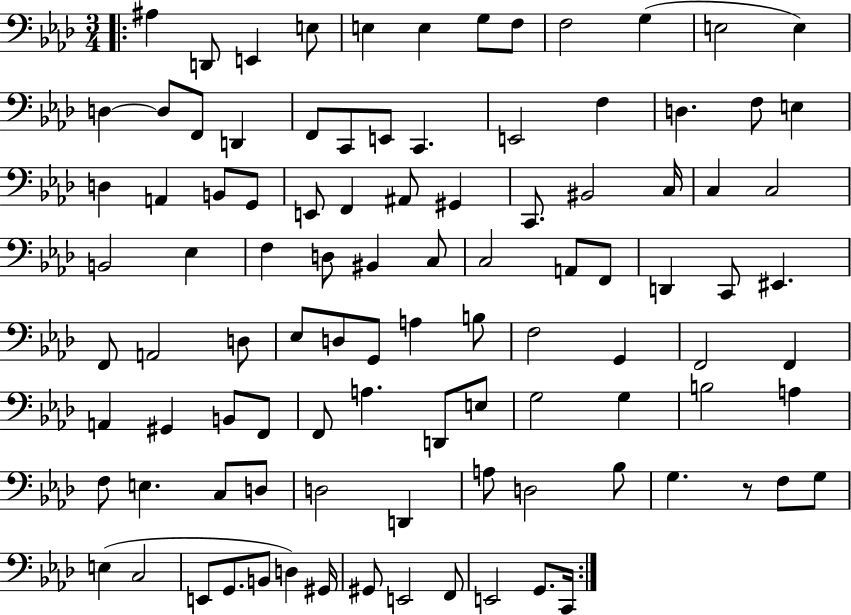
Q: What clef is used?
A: bass